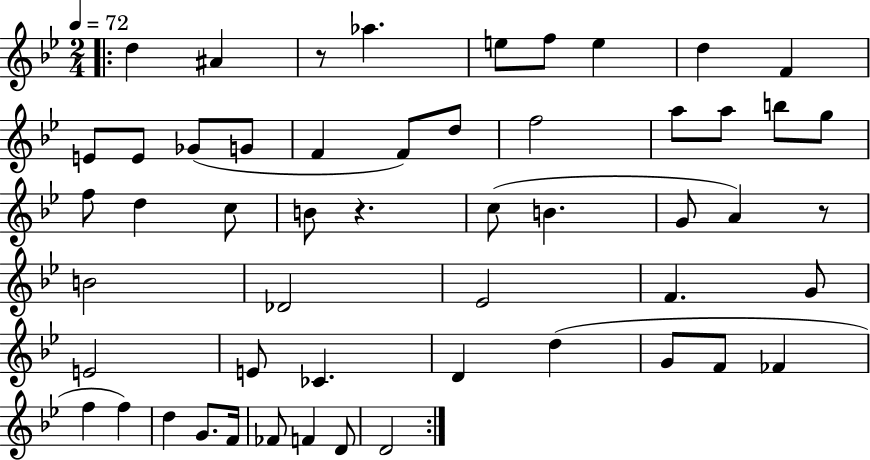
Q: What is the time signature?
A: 2/4